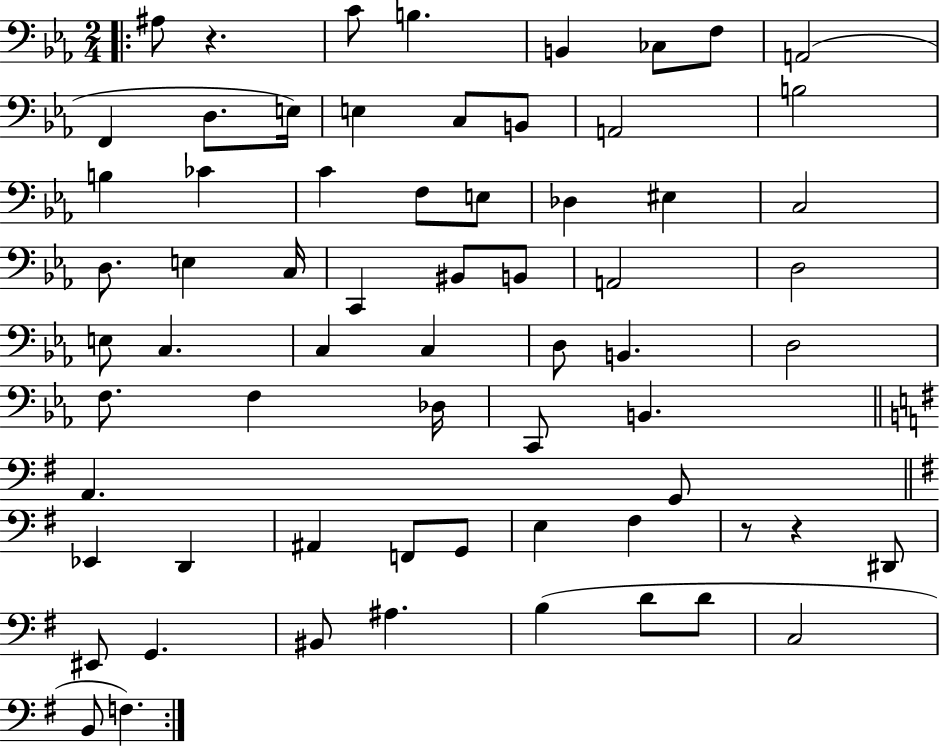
A#3/e R/q. C4/e B3/q. B2/q Cb3/e F3/e A2/h F2/q D3/e. E3/s E3/q C3/e B2/e A2/h B3/h B3/q Cb4/q C4/q F3/e E3/e Db3/q E#3/q C3/h D3/e. E3/q C3/s C2/q B#2/e B2/e A2/h D3/h E3/e C3/q. C3/q C3/q D3/e B2/q. D3/h F3/e. F3/q Db3/s C2/e B2/q. A2/q. G2/e Eb2/q D2/q A#2/q F2/e G2/e E3/q F#3/q R/e R/q D#2/e E#2/e G2/q. B#2/e A#3/q. B3/q D4/e D4/e C3/h B2/e F3/q.